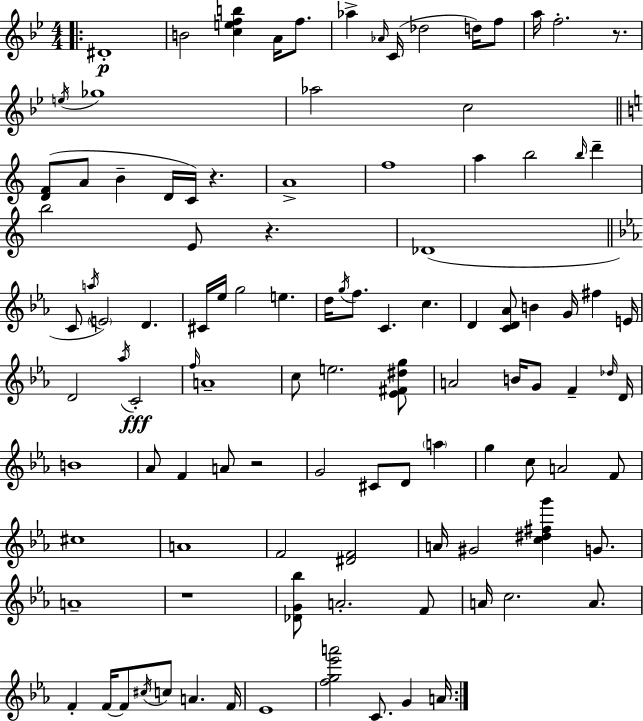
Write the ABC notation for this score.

X:1
T:
M:4/4
L:1/8
K:Gm
|: !p!.^D8 | =B4 [c=ef=b]2 A/2 f3/2 | !accent!_a2 {_A/2} (C/2 _d4 =d/2) f | a/2 .f6 z3/2 |
{/=e/2} _g8 | _a4 c4 ||
K:C
([DF] A !tenuto!B2 D/2 C/2) z3 | !accent!A8 | f8 | a2 b4 {b/2} !tenuto!d'2 |
b4 E z3 | (_D8 ||
K:Cm
C {/=a/2} =E4) D3 | ^C/2 e/2 g4 =e3 | d/2 {/g/2} f3/2 C3 c3 | D2 [CDA] =B2 G/2 ^f2 =E/2 |
D4 {/a/2} !fff!.C4 | {f/2} !tenuto!=A8 | c =e6 [_E^F^dg] | =A4 =B/2 G !tenuto!F2 {_d/2} =D/2 |
=B8 | A F2 =A z4 | G4 ^C D =a2 | g2 c =A4 F |
^c8 | =A8 | F4 [^DF]4 | =A/2 ^G4 [c^d^f=g']2 =G3/2 |
!tenuto!=A8 | z8 | [_DGb] .=A6 F | =A/2 c6 =A3/2 |
.F2 F/2- F {/^c/2} =c =A3 F/2 | E8 | [fge'=a']4 C3/2 G2 =A/2 :|